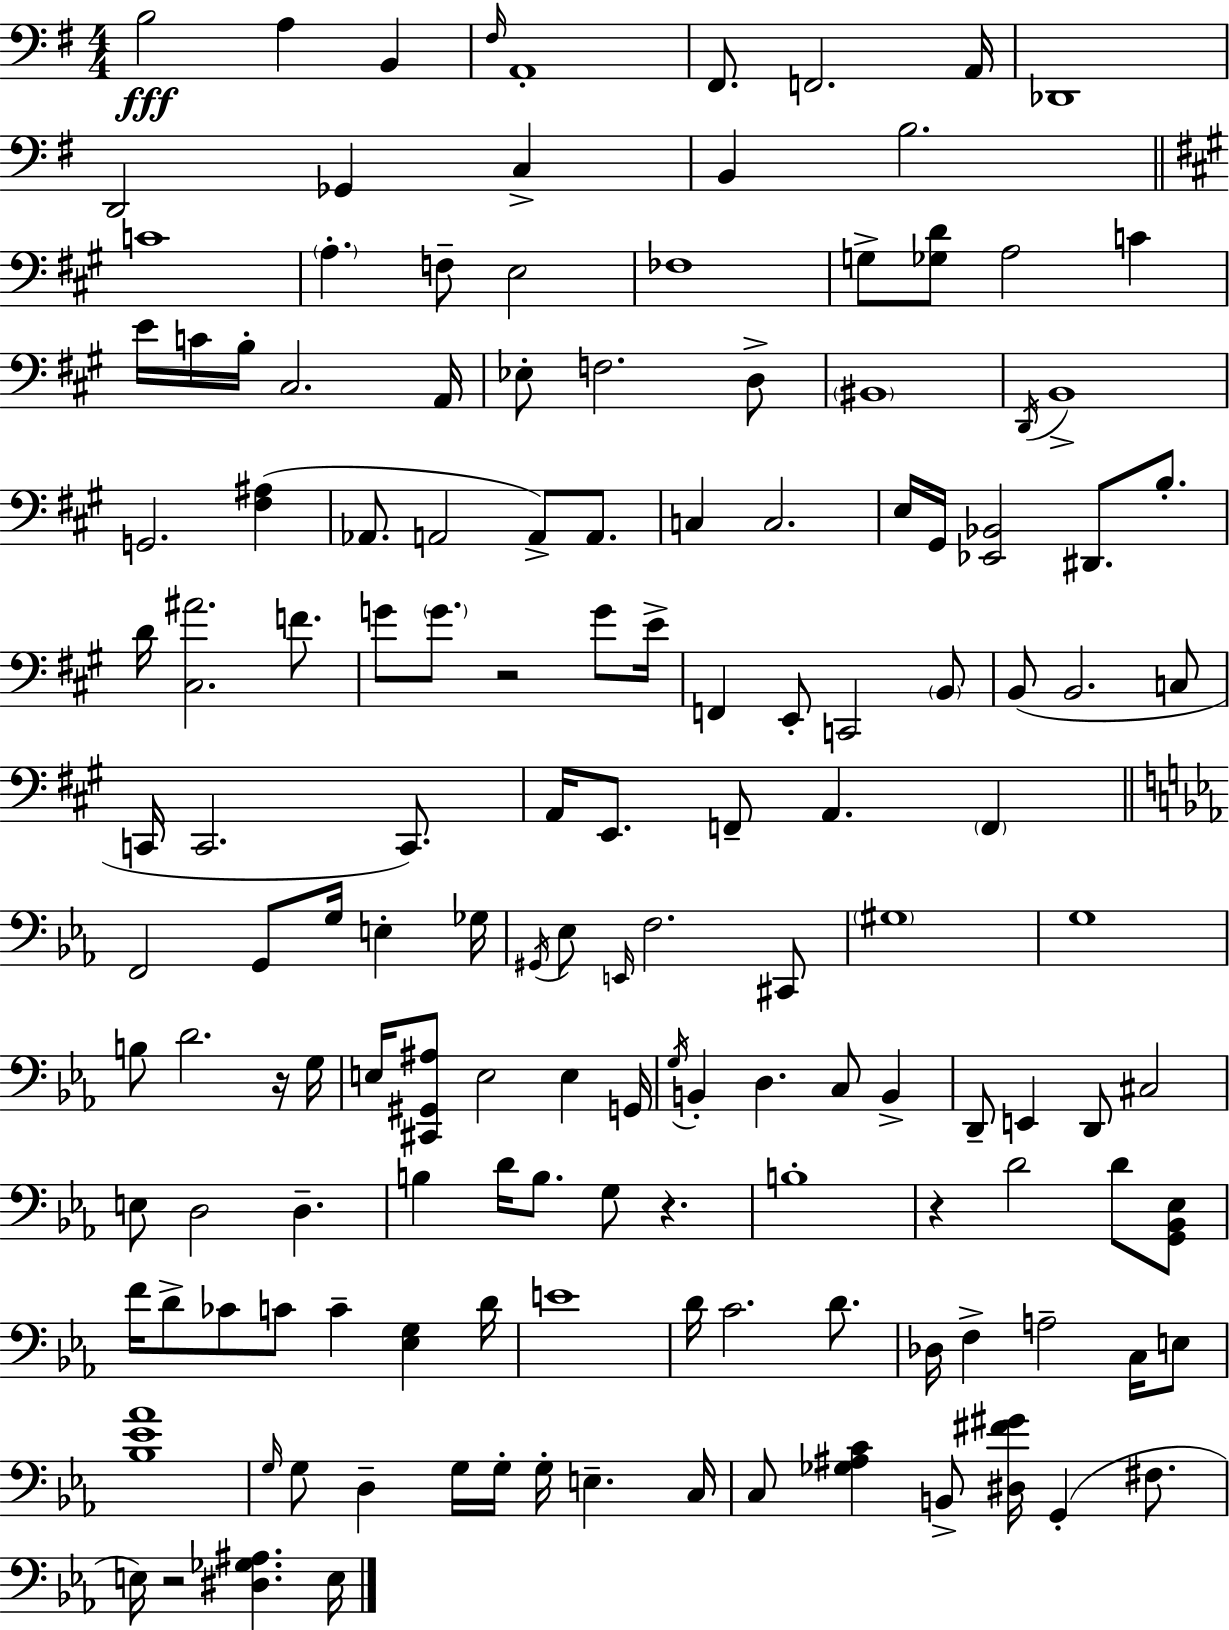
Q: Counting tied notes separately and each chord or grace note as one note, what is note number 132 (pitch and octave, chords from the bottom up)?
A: G3